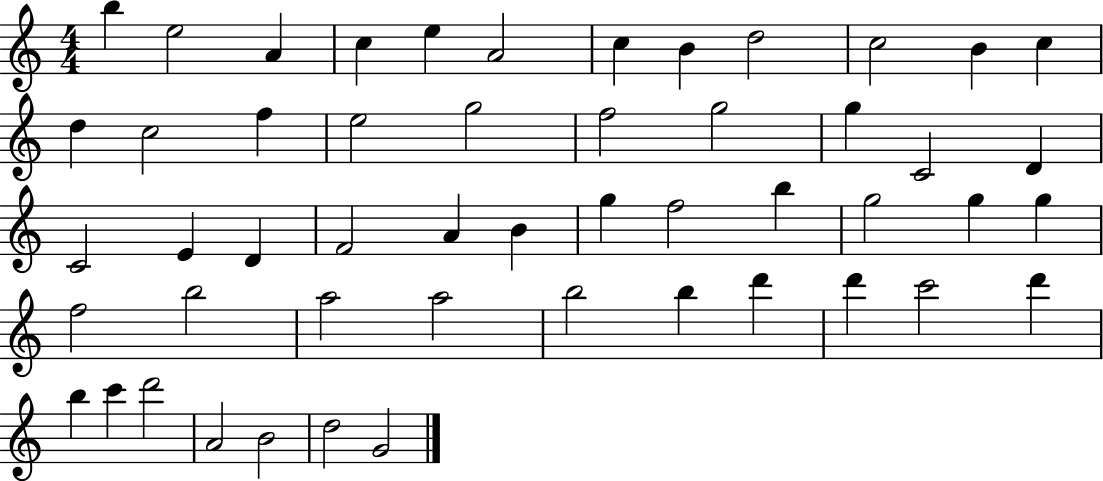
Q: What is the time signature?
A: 4/4